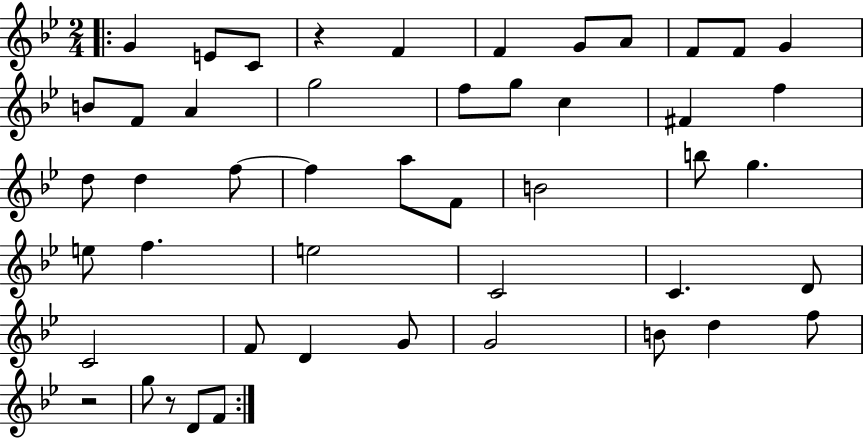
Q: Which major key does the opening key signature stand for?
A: Bb major